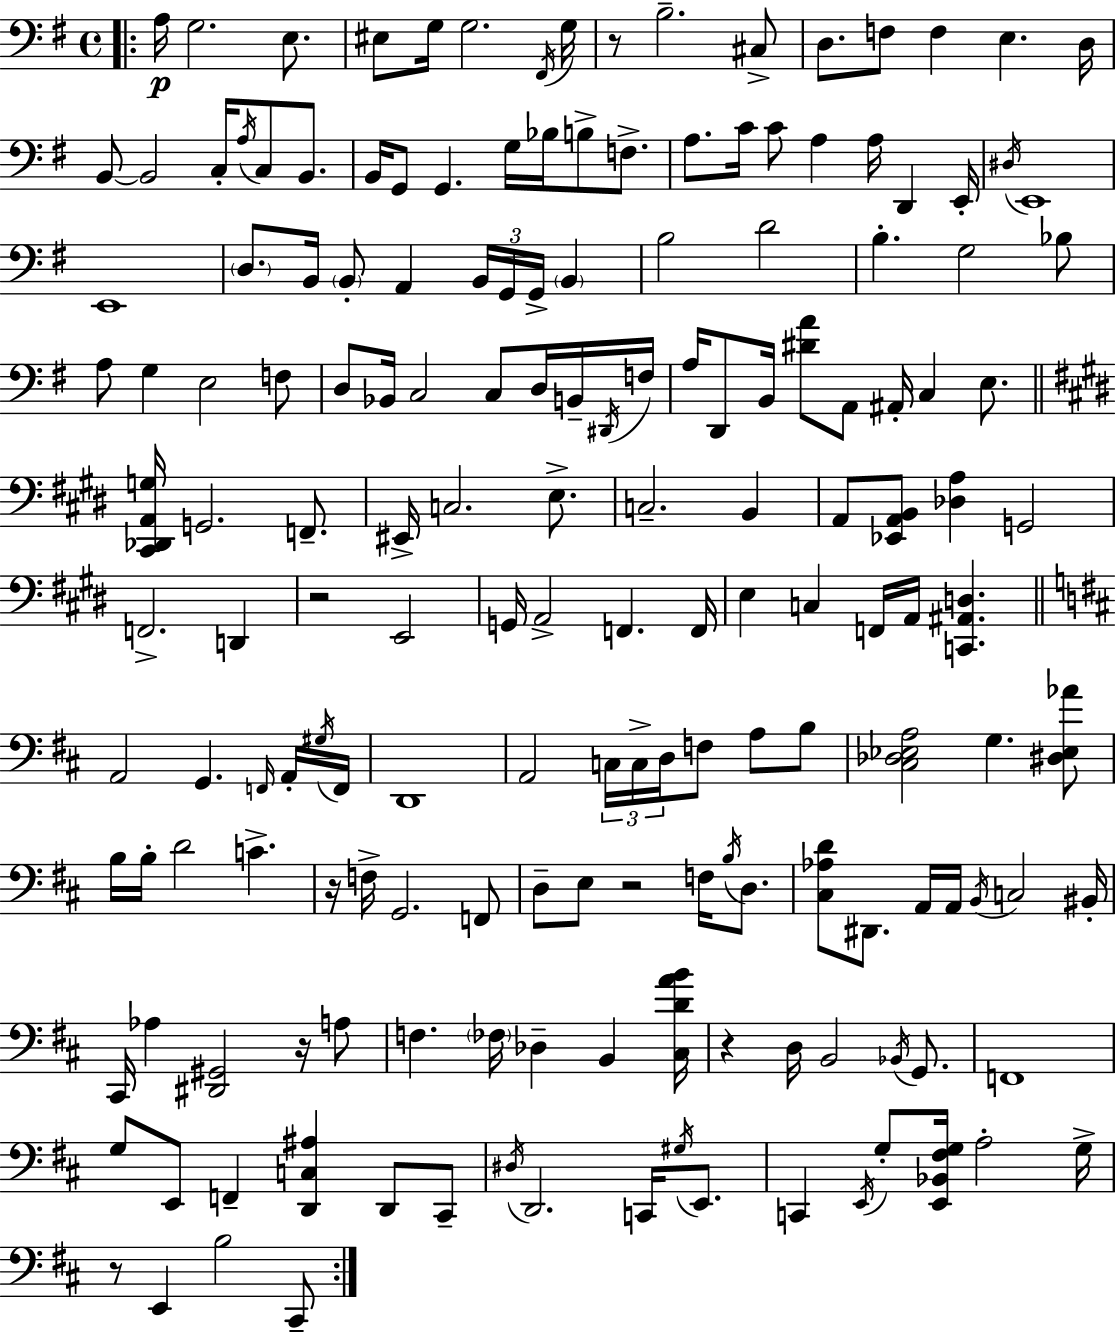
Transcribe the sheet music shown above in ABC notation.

X:1
T:
M:C
L:1/8
K:G clef=bass
|: !p!A,/2 G,6 E,3/2 | ^E, G,/2 G,6 {/F,,/2} G,/2 | z !tenuto!B,6 !accent!^C, | D,3/2 =F, =F,2 E,3 D,/2 |
B,,- B,,4 .C,/2 {/A,/2} C, B,,3/2 | B,,/2 G,, G,,3 G,/2 _B,/2 !accent!=B, !accent!=F,3/2 | A,3/2 C/2 C A,2 A,/2 D,,2 .E,,/2 | {/^D,/2} E,,8 |
E,,8 | D,3/2 B,,/2 .B,, A,,2 (3B,,/2 G,,/2 !accent!G,,/2 B,,2 | B,4 D4 | .B,3 G,4 _B, |
A, G,2 E,4 =F, | D, _B,,/2 C,4 C, D,/2 !tenuto!=B,,/2 {/^D,,/2} =F,/2 | A,/2 D,, B,,/2 [^DA] A,, .^A,,/2 C,2 E,3/2 ||
K:E clef=bass
[C,,_D,,A,,=G,]/2 =G,,6 !tenuto!=F,,3/2 | !accent!^E,,/2 =C,6 !accent!=E,3/2 | !tenuto!=C,6 B,,2 | A,, [_E,,A,,B,,] [_D,A,]2 =G,,4 |
!accent!=F,,6 =D,,2 | z4 E,,4 | =G,,/2 !accent!A,,4 =F,,3 =F,,/2 | E,2 =C,2 =F,,/2 A,,/2 [=C,,^A,,=D,]3 ||
K:D clef=bass
A,,4 G,,3 {=F,,/2} .A,,/2 {/^G,/2} =F,,/2 | D,,8 | A,,4 (3=C,/2 !accent!=C,/2 D,/2 =F, A, B, | [C,_D,_E,A,]4 G,3 [^D,_E,_A] |
B,/2 .B,/2 D4 !accent!=C3 | z/2 !accent!=F,/2 G,,6 =F,, | !tenuto!D, E, z4 =F,/2 {/B,/2} D,3/2 | [C,_A,D] ^D,,3/2 =A,,/2 =A,,/2 {/B,,/2} =C,4 .^B,,/2 |
C,,/2 _A,2 [^D,,^G,,]4 z/2 =A, | =F,3 _F,/2 !tenuto!_D,2 B,,2 [C,=DAB]/2 | z2 D,/2 B,,4 {/_B,,/2} G,,3/2 | =F,,8 |
G, E,, !tenuto!=F,,2 [D,,=C,^A,]2 D,, !tenuto!^C,, | {/^D,/2} =D,,6 =C,,/2 {/^G,/2} E,,3/2 | =C,,2 {/E,,/2} .G, [E,,_B,,F,G,]/2 .A,4 !accent!G,/2 | z E,,2 B,4 !tenuto!C,, :|